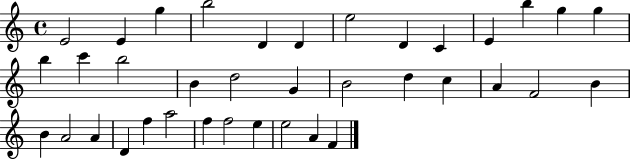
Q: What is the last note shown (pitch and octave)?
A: F4